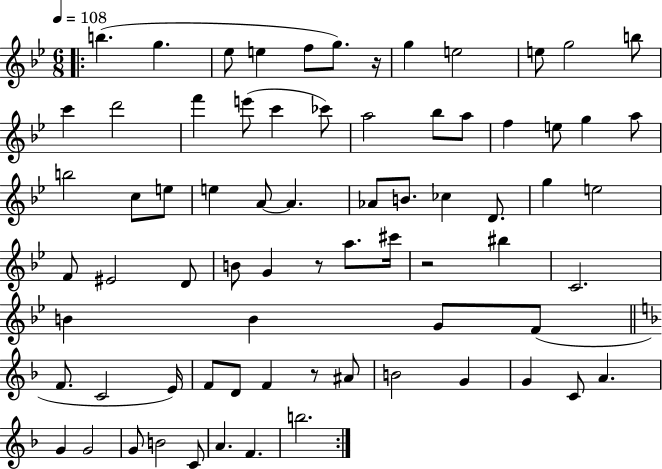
B5/q. G5/q. Eb5/e E5/q F5/e G5/e. R/s G5/q E5/h E5/e G5/h B5/e C6/q D6/h F6/q E6/e C6/q Cb6/e A5/h Bb5/e A5/e F5/q E5/e G5/q A5/e B5/h C5/e E5/e E5/q A4/e A4/q. Ab4/e B4/e. Cb5/q D4/e. G5/q E5/h F4/e E#4/h D4/e B4/e G4/q R/e A5/e. C#6/s R/h B#5/q C4/h. B4/q B4/q G4/e F4/e F4/e. C4/h E4/s F4/e D4/e F4/q R/e A#4/e B4/h G4/q G4/q C4/e A4/q. G4/q G4/h G4/e B4/h C4/e A4/q. F4/q. B5/h.